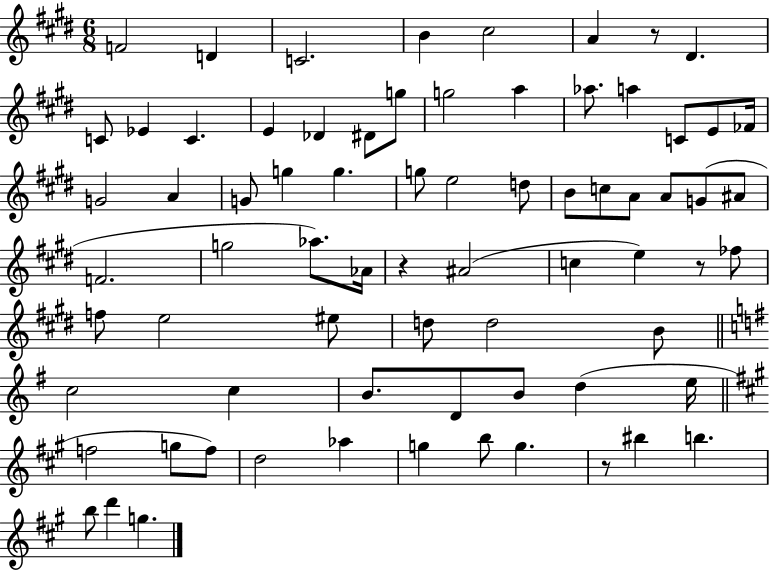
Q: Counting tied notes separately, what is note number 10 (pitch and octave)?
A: C4